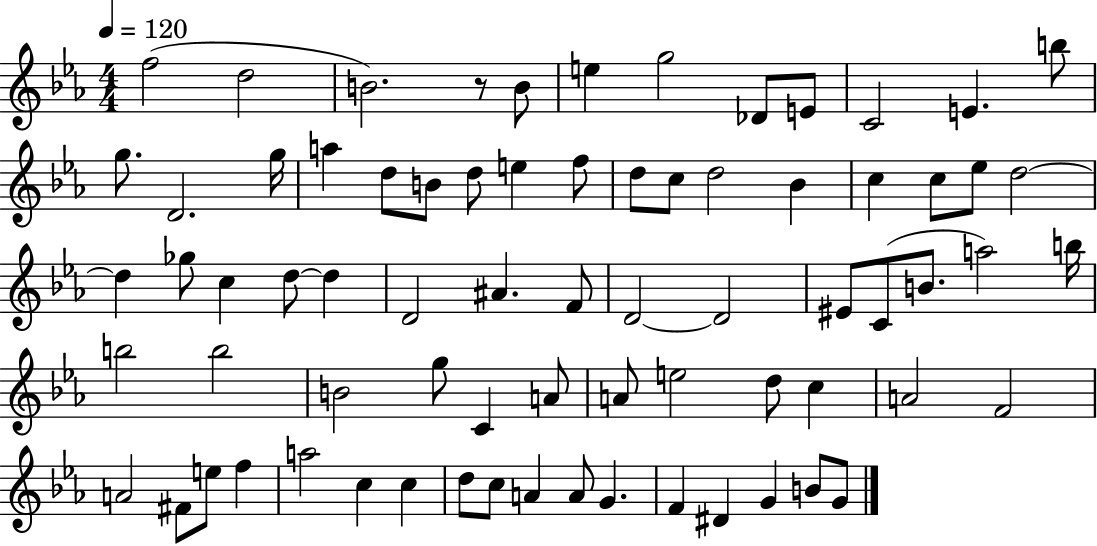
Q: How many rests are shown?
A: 1